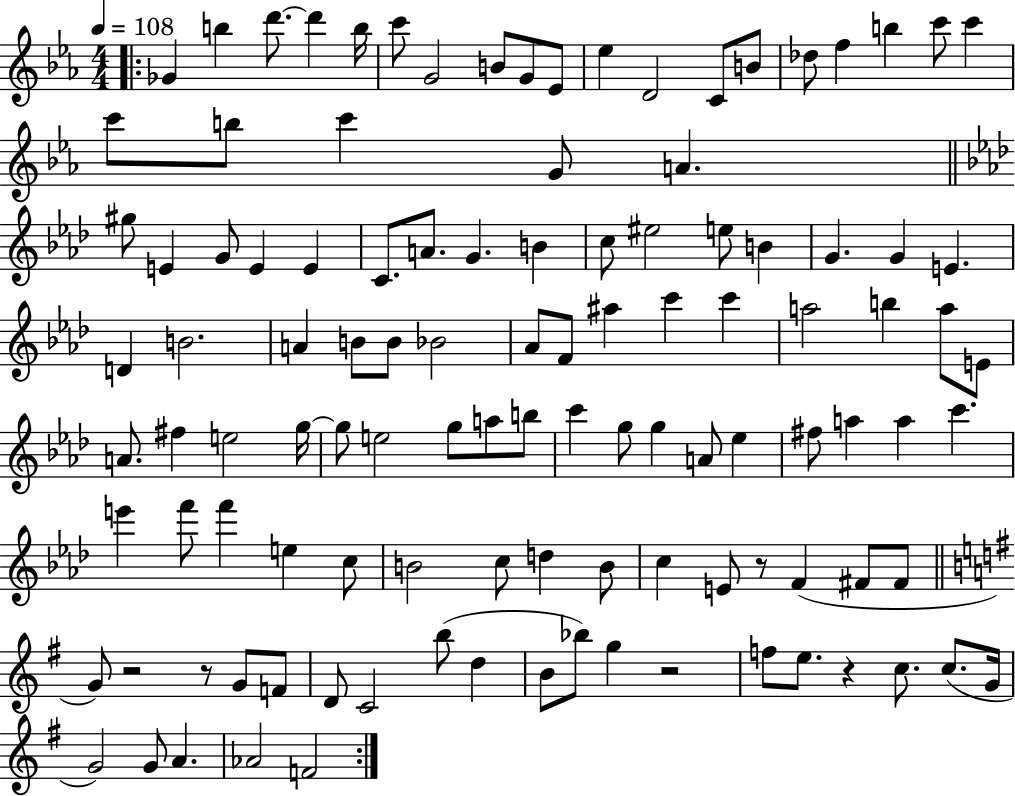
X:1
T:
M:4/4
L:1/8
Q:1/4=108
K:Eb
|: _G2 =b2 d'3/2- d'2 =b/2 | c' G4 =B G E | e2 D4 C =B | _d f2 =b2 c' c'2 |
c' =b c'2 G =A3 ||
K:Fm
^g =E2 =G =E2 =E2 | C3/2 =A3/2 G3 =B2 | c ^e4 =e =B2 | G3 G2 =E3 |
=D2 =B6 | =A2 =B =B _B4 | A F ^a2 c'2 c'2 | =a4 =b2 =a =E |
=A3/2 ^f2 =e4 g/2- | g =e4 g =a =b | c'2 g g2 =A e2 | ^f =a2 =a2 c'3 |
=e'2 f' f'2 =e2 c | =B4 c =d2 =B | c2 =E z (F2 ^F ^F ||
K:G
G) z4 z G =F | D C4 (b d2 | B _b) g2 z4 | =f e3/2 z2 c3/2 (c3/2 G/2 |
G4) G A3 | _A4 =F4 :|